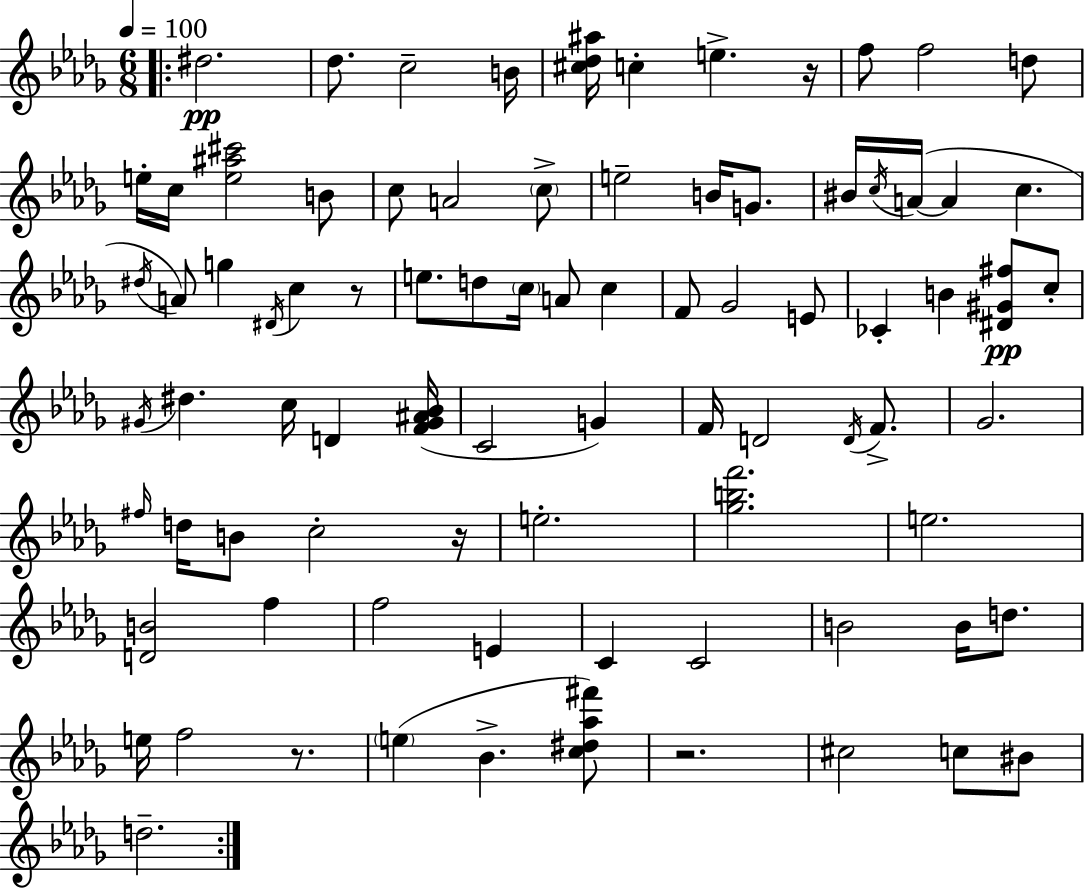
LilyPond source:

{
  \clef treble
  \numericTimeSignature
  \time 6/8
  \key bes \minor
  \tempo 4 = 100
  \repeat volta 2 { \bar ".|:" dis''2.\pp | des''8. c''2-- b'16 | <cis'' des'' ais''>16 c''4-. e''4.-> r16 | f''8 f''2 d''8 | \break e''16-. c''16 <e'' ais'' cis'''>2 b'8 | c''8 a'2 \parenthesize c''8-> | e''2-- b'16 g'8. | bis'16 \acciaccatura { c''16 } a'16~( a'4 c''4. | \break \acciaccatura { dis''16 }) a'8 g''4 \acciaccatura { dis'16 } c''4 r8 | e''8. d''8 \parenthesize c''16 a'8 c''4 | f'8 ges'2 e'8 | ces'4-. b'4 <dis' gis' fis''>8\pp c''8-. | \break \acciaccatura { gis'16 } dis''4. c''16 d'4 <f' gis' ais' bes'>16( | c'2 g'4) | f'16 d'2 \acciaccatura { d'16 } f'8.-> | ges'2. | \break \grace { fis''16 } d''16 b'8 c''2-. r16 | e''2.-. | <ges'' b'' f'''>2. | e''2. | \break <d' b'>2 f''4 | f''2 e'4 | c'4 c'2 | b'2 b'16 d''8. | \break e''16 f''2 r8. | \parenthesize e''4( bes'4.-> <c'' dis'' aes'' fis'''>8) | r2. | cis''2 c''8 bis'8 | \break d''2.-- | }
}